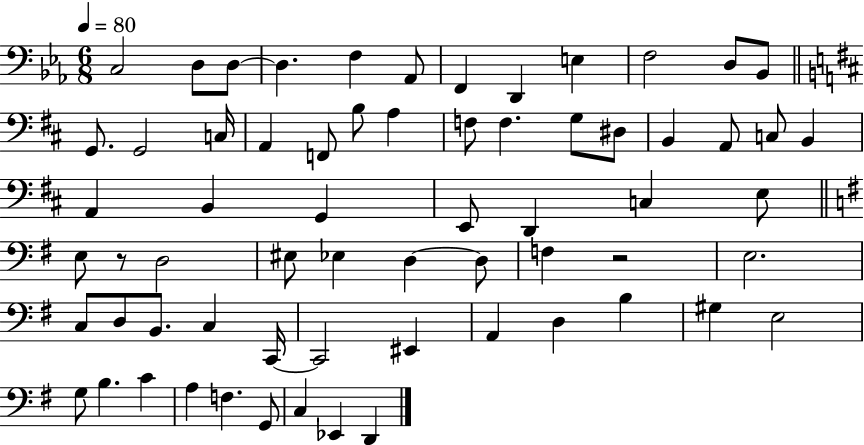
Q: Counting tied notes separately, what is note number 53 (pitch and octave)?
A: G#3